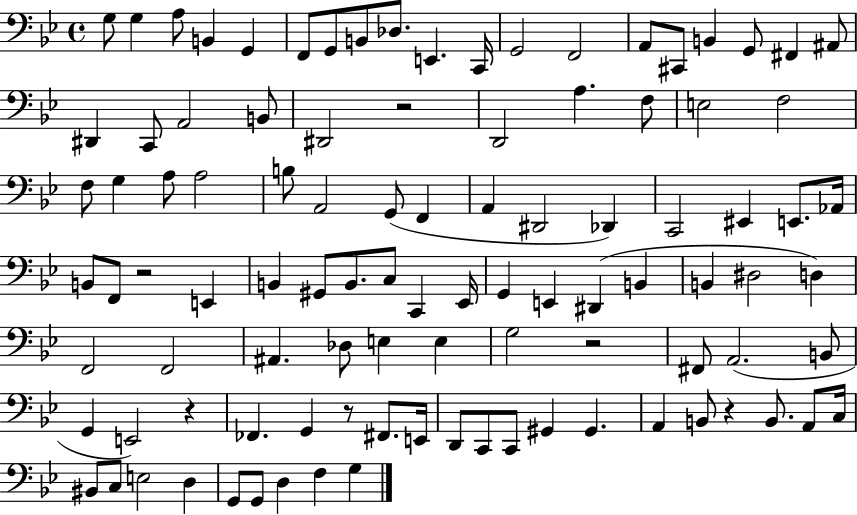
{
  \clef bass
  \time 4/4
  \defaultTimeSignature
  \key bes \major
  g8 g4 a8 b,4 g,4 | f,8 g,8 b,8 des8. e,4. c,16 | g,2 f,2 | a,8 cis,8 b,4 g,8 fis,4 ais,8 | \break dis,4 c,8 a,2 b,8 | dis,2 r2 | d,2 a4. f8 | e2 f2 | \break f8 g4 a8 a2 | b8 a,2 g,8( f,4 | a,4 dis,2 des,4) | c,2 eis,4 e,8. aes,16 | \break b,8 f,8 r2 e,4 | b,4 gis,8 b,8. c8 c,4 ees,16 | g,4 e,4 dis,4( b,4 | b,4 dis2 d4) | \break f,2 f,2 | ais,4. des8 e4 e4 | g2 r2 | fis,8 a,2.( b,8 | \break g,4 e,2) r4 | fes,4. g,4 r8 fis,8. e,16 | d,8 c,8 c,8 gis,4 gis,4. | a,4 b,8 r4 b,8. a,8 c16 | \break bis,8 c8 e2 d4 | g,8 g,8 d4 f4 g4 | \bar "|."
}